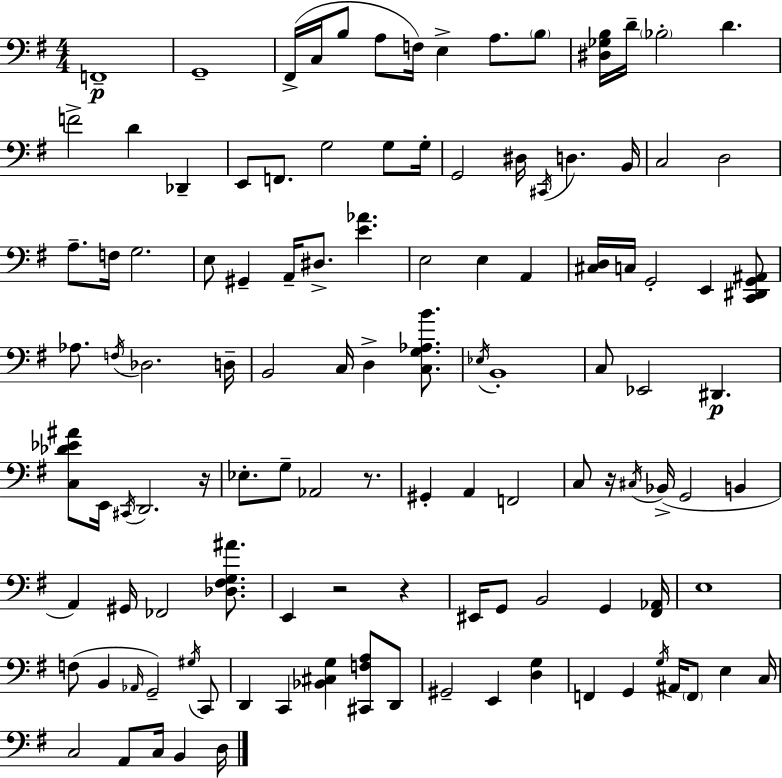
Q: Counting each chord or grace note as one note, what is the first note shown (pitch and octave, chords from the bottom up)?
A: F2